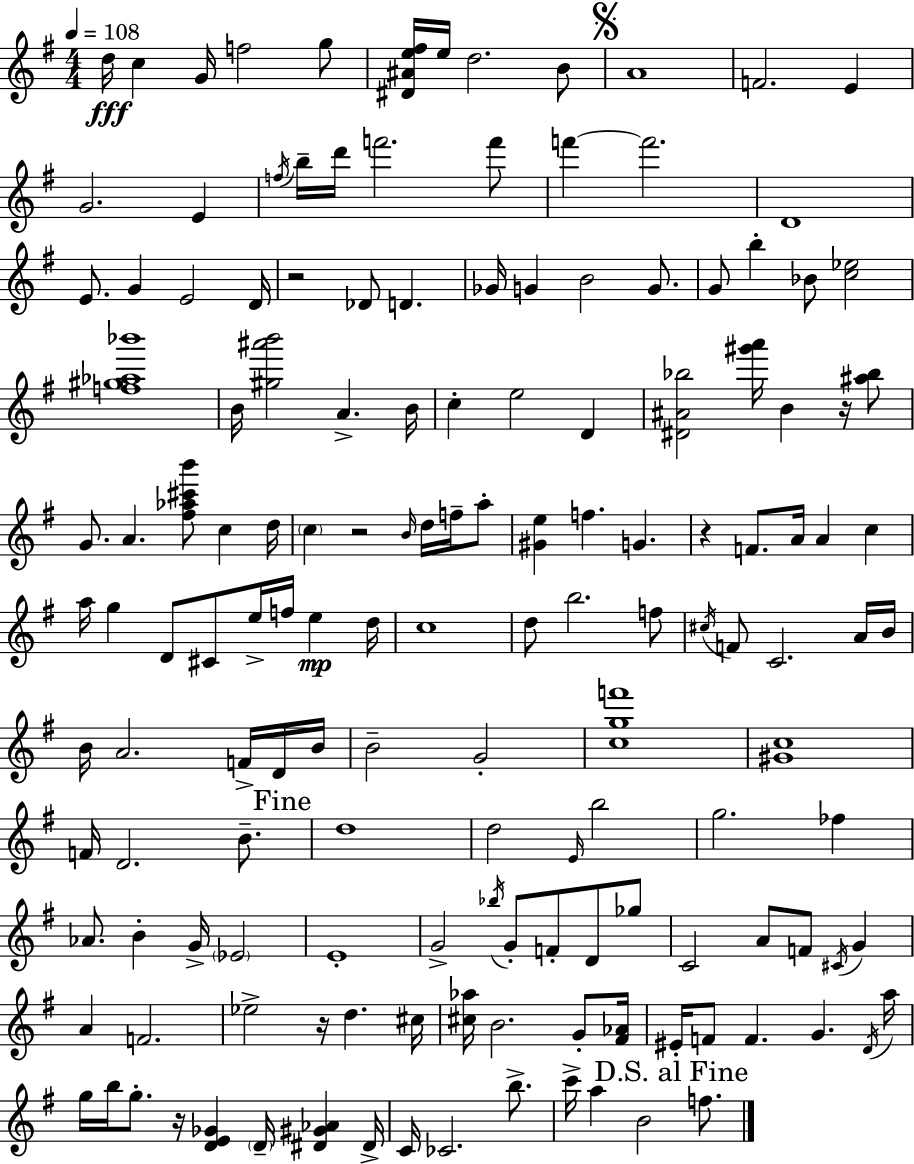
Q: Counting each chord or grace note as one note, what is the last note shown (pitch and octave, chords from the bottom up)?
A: F5